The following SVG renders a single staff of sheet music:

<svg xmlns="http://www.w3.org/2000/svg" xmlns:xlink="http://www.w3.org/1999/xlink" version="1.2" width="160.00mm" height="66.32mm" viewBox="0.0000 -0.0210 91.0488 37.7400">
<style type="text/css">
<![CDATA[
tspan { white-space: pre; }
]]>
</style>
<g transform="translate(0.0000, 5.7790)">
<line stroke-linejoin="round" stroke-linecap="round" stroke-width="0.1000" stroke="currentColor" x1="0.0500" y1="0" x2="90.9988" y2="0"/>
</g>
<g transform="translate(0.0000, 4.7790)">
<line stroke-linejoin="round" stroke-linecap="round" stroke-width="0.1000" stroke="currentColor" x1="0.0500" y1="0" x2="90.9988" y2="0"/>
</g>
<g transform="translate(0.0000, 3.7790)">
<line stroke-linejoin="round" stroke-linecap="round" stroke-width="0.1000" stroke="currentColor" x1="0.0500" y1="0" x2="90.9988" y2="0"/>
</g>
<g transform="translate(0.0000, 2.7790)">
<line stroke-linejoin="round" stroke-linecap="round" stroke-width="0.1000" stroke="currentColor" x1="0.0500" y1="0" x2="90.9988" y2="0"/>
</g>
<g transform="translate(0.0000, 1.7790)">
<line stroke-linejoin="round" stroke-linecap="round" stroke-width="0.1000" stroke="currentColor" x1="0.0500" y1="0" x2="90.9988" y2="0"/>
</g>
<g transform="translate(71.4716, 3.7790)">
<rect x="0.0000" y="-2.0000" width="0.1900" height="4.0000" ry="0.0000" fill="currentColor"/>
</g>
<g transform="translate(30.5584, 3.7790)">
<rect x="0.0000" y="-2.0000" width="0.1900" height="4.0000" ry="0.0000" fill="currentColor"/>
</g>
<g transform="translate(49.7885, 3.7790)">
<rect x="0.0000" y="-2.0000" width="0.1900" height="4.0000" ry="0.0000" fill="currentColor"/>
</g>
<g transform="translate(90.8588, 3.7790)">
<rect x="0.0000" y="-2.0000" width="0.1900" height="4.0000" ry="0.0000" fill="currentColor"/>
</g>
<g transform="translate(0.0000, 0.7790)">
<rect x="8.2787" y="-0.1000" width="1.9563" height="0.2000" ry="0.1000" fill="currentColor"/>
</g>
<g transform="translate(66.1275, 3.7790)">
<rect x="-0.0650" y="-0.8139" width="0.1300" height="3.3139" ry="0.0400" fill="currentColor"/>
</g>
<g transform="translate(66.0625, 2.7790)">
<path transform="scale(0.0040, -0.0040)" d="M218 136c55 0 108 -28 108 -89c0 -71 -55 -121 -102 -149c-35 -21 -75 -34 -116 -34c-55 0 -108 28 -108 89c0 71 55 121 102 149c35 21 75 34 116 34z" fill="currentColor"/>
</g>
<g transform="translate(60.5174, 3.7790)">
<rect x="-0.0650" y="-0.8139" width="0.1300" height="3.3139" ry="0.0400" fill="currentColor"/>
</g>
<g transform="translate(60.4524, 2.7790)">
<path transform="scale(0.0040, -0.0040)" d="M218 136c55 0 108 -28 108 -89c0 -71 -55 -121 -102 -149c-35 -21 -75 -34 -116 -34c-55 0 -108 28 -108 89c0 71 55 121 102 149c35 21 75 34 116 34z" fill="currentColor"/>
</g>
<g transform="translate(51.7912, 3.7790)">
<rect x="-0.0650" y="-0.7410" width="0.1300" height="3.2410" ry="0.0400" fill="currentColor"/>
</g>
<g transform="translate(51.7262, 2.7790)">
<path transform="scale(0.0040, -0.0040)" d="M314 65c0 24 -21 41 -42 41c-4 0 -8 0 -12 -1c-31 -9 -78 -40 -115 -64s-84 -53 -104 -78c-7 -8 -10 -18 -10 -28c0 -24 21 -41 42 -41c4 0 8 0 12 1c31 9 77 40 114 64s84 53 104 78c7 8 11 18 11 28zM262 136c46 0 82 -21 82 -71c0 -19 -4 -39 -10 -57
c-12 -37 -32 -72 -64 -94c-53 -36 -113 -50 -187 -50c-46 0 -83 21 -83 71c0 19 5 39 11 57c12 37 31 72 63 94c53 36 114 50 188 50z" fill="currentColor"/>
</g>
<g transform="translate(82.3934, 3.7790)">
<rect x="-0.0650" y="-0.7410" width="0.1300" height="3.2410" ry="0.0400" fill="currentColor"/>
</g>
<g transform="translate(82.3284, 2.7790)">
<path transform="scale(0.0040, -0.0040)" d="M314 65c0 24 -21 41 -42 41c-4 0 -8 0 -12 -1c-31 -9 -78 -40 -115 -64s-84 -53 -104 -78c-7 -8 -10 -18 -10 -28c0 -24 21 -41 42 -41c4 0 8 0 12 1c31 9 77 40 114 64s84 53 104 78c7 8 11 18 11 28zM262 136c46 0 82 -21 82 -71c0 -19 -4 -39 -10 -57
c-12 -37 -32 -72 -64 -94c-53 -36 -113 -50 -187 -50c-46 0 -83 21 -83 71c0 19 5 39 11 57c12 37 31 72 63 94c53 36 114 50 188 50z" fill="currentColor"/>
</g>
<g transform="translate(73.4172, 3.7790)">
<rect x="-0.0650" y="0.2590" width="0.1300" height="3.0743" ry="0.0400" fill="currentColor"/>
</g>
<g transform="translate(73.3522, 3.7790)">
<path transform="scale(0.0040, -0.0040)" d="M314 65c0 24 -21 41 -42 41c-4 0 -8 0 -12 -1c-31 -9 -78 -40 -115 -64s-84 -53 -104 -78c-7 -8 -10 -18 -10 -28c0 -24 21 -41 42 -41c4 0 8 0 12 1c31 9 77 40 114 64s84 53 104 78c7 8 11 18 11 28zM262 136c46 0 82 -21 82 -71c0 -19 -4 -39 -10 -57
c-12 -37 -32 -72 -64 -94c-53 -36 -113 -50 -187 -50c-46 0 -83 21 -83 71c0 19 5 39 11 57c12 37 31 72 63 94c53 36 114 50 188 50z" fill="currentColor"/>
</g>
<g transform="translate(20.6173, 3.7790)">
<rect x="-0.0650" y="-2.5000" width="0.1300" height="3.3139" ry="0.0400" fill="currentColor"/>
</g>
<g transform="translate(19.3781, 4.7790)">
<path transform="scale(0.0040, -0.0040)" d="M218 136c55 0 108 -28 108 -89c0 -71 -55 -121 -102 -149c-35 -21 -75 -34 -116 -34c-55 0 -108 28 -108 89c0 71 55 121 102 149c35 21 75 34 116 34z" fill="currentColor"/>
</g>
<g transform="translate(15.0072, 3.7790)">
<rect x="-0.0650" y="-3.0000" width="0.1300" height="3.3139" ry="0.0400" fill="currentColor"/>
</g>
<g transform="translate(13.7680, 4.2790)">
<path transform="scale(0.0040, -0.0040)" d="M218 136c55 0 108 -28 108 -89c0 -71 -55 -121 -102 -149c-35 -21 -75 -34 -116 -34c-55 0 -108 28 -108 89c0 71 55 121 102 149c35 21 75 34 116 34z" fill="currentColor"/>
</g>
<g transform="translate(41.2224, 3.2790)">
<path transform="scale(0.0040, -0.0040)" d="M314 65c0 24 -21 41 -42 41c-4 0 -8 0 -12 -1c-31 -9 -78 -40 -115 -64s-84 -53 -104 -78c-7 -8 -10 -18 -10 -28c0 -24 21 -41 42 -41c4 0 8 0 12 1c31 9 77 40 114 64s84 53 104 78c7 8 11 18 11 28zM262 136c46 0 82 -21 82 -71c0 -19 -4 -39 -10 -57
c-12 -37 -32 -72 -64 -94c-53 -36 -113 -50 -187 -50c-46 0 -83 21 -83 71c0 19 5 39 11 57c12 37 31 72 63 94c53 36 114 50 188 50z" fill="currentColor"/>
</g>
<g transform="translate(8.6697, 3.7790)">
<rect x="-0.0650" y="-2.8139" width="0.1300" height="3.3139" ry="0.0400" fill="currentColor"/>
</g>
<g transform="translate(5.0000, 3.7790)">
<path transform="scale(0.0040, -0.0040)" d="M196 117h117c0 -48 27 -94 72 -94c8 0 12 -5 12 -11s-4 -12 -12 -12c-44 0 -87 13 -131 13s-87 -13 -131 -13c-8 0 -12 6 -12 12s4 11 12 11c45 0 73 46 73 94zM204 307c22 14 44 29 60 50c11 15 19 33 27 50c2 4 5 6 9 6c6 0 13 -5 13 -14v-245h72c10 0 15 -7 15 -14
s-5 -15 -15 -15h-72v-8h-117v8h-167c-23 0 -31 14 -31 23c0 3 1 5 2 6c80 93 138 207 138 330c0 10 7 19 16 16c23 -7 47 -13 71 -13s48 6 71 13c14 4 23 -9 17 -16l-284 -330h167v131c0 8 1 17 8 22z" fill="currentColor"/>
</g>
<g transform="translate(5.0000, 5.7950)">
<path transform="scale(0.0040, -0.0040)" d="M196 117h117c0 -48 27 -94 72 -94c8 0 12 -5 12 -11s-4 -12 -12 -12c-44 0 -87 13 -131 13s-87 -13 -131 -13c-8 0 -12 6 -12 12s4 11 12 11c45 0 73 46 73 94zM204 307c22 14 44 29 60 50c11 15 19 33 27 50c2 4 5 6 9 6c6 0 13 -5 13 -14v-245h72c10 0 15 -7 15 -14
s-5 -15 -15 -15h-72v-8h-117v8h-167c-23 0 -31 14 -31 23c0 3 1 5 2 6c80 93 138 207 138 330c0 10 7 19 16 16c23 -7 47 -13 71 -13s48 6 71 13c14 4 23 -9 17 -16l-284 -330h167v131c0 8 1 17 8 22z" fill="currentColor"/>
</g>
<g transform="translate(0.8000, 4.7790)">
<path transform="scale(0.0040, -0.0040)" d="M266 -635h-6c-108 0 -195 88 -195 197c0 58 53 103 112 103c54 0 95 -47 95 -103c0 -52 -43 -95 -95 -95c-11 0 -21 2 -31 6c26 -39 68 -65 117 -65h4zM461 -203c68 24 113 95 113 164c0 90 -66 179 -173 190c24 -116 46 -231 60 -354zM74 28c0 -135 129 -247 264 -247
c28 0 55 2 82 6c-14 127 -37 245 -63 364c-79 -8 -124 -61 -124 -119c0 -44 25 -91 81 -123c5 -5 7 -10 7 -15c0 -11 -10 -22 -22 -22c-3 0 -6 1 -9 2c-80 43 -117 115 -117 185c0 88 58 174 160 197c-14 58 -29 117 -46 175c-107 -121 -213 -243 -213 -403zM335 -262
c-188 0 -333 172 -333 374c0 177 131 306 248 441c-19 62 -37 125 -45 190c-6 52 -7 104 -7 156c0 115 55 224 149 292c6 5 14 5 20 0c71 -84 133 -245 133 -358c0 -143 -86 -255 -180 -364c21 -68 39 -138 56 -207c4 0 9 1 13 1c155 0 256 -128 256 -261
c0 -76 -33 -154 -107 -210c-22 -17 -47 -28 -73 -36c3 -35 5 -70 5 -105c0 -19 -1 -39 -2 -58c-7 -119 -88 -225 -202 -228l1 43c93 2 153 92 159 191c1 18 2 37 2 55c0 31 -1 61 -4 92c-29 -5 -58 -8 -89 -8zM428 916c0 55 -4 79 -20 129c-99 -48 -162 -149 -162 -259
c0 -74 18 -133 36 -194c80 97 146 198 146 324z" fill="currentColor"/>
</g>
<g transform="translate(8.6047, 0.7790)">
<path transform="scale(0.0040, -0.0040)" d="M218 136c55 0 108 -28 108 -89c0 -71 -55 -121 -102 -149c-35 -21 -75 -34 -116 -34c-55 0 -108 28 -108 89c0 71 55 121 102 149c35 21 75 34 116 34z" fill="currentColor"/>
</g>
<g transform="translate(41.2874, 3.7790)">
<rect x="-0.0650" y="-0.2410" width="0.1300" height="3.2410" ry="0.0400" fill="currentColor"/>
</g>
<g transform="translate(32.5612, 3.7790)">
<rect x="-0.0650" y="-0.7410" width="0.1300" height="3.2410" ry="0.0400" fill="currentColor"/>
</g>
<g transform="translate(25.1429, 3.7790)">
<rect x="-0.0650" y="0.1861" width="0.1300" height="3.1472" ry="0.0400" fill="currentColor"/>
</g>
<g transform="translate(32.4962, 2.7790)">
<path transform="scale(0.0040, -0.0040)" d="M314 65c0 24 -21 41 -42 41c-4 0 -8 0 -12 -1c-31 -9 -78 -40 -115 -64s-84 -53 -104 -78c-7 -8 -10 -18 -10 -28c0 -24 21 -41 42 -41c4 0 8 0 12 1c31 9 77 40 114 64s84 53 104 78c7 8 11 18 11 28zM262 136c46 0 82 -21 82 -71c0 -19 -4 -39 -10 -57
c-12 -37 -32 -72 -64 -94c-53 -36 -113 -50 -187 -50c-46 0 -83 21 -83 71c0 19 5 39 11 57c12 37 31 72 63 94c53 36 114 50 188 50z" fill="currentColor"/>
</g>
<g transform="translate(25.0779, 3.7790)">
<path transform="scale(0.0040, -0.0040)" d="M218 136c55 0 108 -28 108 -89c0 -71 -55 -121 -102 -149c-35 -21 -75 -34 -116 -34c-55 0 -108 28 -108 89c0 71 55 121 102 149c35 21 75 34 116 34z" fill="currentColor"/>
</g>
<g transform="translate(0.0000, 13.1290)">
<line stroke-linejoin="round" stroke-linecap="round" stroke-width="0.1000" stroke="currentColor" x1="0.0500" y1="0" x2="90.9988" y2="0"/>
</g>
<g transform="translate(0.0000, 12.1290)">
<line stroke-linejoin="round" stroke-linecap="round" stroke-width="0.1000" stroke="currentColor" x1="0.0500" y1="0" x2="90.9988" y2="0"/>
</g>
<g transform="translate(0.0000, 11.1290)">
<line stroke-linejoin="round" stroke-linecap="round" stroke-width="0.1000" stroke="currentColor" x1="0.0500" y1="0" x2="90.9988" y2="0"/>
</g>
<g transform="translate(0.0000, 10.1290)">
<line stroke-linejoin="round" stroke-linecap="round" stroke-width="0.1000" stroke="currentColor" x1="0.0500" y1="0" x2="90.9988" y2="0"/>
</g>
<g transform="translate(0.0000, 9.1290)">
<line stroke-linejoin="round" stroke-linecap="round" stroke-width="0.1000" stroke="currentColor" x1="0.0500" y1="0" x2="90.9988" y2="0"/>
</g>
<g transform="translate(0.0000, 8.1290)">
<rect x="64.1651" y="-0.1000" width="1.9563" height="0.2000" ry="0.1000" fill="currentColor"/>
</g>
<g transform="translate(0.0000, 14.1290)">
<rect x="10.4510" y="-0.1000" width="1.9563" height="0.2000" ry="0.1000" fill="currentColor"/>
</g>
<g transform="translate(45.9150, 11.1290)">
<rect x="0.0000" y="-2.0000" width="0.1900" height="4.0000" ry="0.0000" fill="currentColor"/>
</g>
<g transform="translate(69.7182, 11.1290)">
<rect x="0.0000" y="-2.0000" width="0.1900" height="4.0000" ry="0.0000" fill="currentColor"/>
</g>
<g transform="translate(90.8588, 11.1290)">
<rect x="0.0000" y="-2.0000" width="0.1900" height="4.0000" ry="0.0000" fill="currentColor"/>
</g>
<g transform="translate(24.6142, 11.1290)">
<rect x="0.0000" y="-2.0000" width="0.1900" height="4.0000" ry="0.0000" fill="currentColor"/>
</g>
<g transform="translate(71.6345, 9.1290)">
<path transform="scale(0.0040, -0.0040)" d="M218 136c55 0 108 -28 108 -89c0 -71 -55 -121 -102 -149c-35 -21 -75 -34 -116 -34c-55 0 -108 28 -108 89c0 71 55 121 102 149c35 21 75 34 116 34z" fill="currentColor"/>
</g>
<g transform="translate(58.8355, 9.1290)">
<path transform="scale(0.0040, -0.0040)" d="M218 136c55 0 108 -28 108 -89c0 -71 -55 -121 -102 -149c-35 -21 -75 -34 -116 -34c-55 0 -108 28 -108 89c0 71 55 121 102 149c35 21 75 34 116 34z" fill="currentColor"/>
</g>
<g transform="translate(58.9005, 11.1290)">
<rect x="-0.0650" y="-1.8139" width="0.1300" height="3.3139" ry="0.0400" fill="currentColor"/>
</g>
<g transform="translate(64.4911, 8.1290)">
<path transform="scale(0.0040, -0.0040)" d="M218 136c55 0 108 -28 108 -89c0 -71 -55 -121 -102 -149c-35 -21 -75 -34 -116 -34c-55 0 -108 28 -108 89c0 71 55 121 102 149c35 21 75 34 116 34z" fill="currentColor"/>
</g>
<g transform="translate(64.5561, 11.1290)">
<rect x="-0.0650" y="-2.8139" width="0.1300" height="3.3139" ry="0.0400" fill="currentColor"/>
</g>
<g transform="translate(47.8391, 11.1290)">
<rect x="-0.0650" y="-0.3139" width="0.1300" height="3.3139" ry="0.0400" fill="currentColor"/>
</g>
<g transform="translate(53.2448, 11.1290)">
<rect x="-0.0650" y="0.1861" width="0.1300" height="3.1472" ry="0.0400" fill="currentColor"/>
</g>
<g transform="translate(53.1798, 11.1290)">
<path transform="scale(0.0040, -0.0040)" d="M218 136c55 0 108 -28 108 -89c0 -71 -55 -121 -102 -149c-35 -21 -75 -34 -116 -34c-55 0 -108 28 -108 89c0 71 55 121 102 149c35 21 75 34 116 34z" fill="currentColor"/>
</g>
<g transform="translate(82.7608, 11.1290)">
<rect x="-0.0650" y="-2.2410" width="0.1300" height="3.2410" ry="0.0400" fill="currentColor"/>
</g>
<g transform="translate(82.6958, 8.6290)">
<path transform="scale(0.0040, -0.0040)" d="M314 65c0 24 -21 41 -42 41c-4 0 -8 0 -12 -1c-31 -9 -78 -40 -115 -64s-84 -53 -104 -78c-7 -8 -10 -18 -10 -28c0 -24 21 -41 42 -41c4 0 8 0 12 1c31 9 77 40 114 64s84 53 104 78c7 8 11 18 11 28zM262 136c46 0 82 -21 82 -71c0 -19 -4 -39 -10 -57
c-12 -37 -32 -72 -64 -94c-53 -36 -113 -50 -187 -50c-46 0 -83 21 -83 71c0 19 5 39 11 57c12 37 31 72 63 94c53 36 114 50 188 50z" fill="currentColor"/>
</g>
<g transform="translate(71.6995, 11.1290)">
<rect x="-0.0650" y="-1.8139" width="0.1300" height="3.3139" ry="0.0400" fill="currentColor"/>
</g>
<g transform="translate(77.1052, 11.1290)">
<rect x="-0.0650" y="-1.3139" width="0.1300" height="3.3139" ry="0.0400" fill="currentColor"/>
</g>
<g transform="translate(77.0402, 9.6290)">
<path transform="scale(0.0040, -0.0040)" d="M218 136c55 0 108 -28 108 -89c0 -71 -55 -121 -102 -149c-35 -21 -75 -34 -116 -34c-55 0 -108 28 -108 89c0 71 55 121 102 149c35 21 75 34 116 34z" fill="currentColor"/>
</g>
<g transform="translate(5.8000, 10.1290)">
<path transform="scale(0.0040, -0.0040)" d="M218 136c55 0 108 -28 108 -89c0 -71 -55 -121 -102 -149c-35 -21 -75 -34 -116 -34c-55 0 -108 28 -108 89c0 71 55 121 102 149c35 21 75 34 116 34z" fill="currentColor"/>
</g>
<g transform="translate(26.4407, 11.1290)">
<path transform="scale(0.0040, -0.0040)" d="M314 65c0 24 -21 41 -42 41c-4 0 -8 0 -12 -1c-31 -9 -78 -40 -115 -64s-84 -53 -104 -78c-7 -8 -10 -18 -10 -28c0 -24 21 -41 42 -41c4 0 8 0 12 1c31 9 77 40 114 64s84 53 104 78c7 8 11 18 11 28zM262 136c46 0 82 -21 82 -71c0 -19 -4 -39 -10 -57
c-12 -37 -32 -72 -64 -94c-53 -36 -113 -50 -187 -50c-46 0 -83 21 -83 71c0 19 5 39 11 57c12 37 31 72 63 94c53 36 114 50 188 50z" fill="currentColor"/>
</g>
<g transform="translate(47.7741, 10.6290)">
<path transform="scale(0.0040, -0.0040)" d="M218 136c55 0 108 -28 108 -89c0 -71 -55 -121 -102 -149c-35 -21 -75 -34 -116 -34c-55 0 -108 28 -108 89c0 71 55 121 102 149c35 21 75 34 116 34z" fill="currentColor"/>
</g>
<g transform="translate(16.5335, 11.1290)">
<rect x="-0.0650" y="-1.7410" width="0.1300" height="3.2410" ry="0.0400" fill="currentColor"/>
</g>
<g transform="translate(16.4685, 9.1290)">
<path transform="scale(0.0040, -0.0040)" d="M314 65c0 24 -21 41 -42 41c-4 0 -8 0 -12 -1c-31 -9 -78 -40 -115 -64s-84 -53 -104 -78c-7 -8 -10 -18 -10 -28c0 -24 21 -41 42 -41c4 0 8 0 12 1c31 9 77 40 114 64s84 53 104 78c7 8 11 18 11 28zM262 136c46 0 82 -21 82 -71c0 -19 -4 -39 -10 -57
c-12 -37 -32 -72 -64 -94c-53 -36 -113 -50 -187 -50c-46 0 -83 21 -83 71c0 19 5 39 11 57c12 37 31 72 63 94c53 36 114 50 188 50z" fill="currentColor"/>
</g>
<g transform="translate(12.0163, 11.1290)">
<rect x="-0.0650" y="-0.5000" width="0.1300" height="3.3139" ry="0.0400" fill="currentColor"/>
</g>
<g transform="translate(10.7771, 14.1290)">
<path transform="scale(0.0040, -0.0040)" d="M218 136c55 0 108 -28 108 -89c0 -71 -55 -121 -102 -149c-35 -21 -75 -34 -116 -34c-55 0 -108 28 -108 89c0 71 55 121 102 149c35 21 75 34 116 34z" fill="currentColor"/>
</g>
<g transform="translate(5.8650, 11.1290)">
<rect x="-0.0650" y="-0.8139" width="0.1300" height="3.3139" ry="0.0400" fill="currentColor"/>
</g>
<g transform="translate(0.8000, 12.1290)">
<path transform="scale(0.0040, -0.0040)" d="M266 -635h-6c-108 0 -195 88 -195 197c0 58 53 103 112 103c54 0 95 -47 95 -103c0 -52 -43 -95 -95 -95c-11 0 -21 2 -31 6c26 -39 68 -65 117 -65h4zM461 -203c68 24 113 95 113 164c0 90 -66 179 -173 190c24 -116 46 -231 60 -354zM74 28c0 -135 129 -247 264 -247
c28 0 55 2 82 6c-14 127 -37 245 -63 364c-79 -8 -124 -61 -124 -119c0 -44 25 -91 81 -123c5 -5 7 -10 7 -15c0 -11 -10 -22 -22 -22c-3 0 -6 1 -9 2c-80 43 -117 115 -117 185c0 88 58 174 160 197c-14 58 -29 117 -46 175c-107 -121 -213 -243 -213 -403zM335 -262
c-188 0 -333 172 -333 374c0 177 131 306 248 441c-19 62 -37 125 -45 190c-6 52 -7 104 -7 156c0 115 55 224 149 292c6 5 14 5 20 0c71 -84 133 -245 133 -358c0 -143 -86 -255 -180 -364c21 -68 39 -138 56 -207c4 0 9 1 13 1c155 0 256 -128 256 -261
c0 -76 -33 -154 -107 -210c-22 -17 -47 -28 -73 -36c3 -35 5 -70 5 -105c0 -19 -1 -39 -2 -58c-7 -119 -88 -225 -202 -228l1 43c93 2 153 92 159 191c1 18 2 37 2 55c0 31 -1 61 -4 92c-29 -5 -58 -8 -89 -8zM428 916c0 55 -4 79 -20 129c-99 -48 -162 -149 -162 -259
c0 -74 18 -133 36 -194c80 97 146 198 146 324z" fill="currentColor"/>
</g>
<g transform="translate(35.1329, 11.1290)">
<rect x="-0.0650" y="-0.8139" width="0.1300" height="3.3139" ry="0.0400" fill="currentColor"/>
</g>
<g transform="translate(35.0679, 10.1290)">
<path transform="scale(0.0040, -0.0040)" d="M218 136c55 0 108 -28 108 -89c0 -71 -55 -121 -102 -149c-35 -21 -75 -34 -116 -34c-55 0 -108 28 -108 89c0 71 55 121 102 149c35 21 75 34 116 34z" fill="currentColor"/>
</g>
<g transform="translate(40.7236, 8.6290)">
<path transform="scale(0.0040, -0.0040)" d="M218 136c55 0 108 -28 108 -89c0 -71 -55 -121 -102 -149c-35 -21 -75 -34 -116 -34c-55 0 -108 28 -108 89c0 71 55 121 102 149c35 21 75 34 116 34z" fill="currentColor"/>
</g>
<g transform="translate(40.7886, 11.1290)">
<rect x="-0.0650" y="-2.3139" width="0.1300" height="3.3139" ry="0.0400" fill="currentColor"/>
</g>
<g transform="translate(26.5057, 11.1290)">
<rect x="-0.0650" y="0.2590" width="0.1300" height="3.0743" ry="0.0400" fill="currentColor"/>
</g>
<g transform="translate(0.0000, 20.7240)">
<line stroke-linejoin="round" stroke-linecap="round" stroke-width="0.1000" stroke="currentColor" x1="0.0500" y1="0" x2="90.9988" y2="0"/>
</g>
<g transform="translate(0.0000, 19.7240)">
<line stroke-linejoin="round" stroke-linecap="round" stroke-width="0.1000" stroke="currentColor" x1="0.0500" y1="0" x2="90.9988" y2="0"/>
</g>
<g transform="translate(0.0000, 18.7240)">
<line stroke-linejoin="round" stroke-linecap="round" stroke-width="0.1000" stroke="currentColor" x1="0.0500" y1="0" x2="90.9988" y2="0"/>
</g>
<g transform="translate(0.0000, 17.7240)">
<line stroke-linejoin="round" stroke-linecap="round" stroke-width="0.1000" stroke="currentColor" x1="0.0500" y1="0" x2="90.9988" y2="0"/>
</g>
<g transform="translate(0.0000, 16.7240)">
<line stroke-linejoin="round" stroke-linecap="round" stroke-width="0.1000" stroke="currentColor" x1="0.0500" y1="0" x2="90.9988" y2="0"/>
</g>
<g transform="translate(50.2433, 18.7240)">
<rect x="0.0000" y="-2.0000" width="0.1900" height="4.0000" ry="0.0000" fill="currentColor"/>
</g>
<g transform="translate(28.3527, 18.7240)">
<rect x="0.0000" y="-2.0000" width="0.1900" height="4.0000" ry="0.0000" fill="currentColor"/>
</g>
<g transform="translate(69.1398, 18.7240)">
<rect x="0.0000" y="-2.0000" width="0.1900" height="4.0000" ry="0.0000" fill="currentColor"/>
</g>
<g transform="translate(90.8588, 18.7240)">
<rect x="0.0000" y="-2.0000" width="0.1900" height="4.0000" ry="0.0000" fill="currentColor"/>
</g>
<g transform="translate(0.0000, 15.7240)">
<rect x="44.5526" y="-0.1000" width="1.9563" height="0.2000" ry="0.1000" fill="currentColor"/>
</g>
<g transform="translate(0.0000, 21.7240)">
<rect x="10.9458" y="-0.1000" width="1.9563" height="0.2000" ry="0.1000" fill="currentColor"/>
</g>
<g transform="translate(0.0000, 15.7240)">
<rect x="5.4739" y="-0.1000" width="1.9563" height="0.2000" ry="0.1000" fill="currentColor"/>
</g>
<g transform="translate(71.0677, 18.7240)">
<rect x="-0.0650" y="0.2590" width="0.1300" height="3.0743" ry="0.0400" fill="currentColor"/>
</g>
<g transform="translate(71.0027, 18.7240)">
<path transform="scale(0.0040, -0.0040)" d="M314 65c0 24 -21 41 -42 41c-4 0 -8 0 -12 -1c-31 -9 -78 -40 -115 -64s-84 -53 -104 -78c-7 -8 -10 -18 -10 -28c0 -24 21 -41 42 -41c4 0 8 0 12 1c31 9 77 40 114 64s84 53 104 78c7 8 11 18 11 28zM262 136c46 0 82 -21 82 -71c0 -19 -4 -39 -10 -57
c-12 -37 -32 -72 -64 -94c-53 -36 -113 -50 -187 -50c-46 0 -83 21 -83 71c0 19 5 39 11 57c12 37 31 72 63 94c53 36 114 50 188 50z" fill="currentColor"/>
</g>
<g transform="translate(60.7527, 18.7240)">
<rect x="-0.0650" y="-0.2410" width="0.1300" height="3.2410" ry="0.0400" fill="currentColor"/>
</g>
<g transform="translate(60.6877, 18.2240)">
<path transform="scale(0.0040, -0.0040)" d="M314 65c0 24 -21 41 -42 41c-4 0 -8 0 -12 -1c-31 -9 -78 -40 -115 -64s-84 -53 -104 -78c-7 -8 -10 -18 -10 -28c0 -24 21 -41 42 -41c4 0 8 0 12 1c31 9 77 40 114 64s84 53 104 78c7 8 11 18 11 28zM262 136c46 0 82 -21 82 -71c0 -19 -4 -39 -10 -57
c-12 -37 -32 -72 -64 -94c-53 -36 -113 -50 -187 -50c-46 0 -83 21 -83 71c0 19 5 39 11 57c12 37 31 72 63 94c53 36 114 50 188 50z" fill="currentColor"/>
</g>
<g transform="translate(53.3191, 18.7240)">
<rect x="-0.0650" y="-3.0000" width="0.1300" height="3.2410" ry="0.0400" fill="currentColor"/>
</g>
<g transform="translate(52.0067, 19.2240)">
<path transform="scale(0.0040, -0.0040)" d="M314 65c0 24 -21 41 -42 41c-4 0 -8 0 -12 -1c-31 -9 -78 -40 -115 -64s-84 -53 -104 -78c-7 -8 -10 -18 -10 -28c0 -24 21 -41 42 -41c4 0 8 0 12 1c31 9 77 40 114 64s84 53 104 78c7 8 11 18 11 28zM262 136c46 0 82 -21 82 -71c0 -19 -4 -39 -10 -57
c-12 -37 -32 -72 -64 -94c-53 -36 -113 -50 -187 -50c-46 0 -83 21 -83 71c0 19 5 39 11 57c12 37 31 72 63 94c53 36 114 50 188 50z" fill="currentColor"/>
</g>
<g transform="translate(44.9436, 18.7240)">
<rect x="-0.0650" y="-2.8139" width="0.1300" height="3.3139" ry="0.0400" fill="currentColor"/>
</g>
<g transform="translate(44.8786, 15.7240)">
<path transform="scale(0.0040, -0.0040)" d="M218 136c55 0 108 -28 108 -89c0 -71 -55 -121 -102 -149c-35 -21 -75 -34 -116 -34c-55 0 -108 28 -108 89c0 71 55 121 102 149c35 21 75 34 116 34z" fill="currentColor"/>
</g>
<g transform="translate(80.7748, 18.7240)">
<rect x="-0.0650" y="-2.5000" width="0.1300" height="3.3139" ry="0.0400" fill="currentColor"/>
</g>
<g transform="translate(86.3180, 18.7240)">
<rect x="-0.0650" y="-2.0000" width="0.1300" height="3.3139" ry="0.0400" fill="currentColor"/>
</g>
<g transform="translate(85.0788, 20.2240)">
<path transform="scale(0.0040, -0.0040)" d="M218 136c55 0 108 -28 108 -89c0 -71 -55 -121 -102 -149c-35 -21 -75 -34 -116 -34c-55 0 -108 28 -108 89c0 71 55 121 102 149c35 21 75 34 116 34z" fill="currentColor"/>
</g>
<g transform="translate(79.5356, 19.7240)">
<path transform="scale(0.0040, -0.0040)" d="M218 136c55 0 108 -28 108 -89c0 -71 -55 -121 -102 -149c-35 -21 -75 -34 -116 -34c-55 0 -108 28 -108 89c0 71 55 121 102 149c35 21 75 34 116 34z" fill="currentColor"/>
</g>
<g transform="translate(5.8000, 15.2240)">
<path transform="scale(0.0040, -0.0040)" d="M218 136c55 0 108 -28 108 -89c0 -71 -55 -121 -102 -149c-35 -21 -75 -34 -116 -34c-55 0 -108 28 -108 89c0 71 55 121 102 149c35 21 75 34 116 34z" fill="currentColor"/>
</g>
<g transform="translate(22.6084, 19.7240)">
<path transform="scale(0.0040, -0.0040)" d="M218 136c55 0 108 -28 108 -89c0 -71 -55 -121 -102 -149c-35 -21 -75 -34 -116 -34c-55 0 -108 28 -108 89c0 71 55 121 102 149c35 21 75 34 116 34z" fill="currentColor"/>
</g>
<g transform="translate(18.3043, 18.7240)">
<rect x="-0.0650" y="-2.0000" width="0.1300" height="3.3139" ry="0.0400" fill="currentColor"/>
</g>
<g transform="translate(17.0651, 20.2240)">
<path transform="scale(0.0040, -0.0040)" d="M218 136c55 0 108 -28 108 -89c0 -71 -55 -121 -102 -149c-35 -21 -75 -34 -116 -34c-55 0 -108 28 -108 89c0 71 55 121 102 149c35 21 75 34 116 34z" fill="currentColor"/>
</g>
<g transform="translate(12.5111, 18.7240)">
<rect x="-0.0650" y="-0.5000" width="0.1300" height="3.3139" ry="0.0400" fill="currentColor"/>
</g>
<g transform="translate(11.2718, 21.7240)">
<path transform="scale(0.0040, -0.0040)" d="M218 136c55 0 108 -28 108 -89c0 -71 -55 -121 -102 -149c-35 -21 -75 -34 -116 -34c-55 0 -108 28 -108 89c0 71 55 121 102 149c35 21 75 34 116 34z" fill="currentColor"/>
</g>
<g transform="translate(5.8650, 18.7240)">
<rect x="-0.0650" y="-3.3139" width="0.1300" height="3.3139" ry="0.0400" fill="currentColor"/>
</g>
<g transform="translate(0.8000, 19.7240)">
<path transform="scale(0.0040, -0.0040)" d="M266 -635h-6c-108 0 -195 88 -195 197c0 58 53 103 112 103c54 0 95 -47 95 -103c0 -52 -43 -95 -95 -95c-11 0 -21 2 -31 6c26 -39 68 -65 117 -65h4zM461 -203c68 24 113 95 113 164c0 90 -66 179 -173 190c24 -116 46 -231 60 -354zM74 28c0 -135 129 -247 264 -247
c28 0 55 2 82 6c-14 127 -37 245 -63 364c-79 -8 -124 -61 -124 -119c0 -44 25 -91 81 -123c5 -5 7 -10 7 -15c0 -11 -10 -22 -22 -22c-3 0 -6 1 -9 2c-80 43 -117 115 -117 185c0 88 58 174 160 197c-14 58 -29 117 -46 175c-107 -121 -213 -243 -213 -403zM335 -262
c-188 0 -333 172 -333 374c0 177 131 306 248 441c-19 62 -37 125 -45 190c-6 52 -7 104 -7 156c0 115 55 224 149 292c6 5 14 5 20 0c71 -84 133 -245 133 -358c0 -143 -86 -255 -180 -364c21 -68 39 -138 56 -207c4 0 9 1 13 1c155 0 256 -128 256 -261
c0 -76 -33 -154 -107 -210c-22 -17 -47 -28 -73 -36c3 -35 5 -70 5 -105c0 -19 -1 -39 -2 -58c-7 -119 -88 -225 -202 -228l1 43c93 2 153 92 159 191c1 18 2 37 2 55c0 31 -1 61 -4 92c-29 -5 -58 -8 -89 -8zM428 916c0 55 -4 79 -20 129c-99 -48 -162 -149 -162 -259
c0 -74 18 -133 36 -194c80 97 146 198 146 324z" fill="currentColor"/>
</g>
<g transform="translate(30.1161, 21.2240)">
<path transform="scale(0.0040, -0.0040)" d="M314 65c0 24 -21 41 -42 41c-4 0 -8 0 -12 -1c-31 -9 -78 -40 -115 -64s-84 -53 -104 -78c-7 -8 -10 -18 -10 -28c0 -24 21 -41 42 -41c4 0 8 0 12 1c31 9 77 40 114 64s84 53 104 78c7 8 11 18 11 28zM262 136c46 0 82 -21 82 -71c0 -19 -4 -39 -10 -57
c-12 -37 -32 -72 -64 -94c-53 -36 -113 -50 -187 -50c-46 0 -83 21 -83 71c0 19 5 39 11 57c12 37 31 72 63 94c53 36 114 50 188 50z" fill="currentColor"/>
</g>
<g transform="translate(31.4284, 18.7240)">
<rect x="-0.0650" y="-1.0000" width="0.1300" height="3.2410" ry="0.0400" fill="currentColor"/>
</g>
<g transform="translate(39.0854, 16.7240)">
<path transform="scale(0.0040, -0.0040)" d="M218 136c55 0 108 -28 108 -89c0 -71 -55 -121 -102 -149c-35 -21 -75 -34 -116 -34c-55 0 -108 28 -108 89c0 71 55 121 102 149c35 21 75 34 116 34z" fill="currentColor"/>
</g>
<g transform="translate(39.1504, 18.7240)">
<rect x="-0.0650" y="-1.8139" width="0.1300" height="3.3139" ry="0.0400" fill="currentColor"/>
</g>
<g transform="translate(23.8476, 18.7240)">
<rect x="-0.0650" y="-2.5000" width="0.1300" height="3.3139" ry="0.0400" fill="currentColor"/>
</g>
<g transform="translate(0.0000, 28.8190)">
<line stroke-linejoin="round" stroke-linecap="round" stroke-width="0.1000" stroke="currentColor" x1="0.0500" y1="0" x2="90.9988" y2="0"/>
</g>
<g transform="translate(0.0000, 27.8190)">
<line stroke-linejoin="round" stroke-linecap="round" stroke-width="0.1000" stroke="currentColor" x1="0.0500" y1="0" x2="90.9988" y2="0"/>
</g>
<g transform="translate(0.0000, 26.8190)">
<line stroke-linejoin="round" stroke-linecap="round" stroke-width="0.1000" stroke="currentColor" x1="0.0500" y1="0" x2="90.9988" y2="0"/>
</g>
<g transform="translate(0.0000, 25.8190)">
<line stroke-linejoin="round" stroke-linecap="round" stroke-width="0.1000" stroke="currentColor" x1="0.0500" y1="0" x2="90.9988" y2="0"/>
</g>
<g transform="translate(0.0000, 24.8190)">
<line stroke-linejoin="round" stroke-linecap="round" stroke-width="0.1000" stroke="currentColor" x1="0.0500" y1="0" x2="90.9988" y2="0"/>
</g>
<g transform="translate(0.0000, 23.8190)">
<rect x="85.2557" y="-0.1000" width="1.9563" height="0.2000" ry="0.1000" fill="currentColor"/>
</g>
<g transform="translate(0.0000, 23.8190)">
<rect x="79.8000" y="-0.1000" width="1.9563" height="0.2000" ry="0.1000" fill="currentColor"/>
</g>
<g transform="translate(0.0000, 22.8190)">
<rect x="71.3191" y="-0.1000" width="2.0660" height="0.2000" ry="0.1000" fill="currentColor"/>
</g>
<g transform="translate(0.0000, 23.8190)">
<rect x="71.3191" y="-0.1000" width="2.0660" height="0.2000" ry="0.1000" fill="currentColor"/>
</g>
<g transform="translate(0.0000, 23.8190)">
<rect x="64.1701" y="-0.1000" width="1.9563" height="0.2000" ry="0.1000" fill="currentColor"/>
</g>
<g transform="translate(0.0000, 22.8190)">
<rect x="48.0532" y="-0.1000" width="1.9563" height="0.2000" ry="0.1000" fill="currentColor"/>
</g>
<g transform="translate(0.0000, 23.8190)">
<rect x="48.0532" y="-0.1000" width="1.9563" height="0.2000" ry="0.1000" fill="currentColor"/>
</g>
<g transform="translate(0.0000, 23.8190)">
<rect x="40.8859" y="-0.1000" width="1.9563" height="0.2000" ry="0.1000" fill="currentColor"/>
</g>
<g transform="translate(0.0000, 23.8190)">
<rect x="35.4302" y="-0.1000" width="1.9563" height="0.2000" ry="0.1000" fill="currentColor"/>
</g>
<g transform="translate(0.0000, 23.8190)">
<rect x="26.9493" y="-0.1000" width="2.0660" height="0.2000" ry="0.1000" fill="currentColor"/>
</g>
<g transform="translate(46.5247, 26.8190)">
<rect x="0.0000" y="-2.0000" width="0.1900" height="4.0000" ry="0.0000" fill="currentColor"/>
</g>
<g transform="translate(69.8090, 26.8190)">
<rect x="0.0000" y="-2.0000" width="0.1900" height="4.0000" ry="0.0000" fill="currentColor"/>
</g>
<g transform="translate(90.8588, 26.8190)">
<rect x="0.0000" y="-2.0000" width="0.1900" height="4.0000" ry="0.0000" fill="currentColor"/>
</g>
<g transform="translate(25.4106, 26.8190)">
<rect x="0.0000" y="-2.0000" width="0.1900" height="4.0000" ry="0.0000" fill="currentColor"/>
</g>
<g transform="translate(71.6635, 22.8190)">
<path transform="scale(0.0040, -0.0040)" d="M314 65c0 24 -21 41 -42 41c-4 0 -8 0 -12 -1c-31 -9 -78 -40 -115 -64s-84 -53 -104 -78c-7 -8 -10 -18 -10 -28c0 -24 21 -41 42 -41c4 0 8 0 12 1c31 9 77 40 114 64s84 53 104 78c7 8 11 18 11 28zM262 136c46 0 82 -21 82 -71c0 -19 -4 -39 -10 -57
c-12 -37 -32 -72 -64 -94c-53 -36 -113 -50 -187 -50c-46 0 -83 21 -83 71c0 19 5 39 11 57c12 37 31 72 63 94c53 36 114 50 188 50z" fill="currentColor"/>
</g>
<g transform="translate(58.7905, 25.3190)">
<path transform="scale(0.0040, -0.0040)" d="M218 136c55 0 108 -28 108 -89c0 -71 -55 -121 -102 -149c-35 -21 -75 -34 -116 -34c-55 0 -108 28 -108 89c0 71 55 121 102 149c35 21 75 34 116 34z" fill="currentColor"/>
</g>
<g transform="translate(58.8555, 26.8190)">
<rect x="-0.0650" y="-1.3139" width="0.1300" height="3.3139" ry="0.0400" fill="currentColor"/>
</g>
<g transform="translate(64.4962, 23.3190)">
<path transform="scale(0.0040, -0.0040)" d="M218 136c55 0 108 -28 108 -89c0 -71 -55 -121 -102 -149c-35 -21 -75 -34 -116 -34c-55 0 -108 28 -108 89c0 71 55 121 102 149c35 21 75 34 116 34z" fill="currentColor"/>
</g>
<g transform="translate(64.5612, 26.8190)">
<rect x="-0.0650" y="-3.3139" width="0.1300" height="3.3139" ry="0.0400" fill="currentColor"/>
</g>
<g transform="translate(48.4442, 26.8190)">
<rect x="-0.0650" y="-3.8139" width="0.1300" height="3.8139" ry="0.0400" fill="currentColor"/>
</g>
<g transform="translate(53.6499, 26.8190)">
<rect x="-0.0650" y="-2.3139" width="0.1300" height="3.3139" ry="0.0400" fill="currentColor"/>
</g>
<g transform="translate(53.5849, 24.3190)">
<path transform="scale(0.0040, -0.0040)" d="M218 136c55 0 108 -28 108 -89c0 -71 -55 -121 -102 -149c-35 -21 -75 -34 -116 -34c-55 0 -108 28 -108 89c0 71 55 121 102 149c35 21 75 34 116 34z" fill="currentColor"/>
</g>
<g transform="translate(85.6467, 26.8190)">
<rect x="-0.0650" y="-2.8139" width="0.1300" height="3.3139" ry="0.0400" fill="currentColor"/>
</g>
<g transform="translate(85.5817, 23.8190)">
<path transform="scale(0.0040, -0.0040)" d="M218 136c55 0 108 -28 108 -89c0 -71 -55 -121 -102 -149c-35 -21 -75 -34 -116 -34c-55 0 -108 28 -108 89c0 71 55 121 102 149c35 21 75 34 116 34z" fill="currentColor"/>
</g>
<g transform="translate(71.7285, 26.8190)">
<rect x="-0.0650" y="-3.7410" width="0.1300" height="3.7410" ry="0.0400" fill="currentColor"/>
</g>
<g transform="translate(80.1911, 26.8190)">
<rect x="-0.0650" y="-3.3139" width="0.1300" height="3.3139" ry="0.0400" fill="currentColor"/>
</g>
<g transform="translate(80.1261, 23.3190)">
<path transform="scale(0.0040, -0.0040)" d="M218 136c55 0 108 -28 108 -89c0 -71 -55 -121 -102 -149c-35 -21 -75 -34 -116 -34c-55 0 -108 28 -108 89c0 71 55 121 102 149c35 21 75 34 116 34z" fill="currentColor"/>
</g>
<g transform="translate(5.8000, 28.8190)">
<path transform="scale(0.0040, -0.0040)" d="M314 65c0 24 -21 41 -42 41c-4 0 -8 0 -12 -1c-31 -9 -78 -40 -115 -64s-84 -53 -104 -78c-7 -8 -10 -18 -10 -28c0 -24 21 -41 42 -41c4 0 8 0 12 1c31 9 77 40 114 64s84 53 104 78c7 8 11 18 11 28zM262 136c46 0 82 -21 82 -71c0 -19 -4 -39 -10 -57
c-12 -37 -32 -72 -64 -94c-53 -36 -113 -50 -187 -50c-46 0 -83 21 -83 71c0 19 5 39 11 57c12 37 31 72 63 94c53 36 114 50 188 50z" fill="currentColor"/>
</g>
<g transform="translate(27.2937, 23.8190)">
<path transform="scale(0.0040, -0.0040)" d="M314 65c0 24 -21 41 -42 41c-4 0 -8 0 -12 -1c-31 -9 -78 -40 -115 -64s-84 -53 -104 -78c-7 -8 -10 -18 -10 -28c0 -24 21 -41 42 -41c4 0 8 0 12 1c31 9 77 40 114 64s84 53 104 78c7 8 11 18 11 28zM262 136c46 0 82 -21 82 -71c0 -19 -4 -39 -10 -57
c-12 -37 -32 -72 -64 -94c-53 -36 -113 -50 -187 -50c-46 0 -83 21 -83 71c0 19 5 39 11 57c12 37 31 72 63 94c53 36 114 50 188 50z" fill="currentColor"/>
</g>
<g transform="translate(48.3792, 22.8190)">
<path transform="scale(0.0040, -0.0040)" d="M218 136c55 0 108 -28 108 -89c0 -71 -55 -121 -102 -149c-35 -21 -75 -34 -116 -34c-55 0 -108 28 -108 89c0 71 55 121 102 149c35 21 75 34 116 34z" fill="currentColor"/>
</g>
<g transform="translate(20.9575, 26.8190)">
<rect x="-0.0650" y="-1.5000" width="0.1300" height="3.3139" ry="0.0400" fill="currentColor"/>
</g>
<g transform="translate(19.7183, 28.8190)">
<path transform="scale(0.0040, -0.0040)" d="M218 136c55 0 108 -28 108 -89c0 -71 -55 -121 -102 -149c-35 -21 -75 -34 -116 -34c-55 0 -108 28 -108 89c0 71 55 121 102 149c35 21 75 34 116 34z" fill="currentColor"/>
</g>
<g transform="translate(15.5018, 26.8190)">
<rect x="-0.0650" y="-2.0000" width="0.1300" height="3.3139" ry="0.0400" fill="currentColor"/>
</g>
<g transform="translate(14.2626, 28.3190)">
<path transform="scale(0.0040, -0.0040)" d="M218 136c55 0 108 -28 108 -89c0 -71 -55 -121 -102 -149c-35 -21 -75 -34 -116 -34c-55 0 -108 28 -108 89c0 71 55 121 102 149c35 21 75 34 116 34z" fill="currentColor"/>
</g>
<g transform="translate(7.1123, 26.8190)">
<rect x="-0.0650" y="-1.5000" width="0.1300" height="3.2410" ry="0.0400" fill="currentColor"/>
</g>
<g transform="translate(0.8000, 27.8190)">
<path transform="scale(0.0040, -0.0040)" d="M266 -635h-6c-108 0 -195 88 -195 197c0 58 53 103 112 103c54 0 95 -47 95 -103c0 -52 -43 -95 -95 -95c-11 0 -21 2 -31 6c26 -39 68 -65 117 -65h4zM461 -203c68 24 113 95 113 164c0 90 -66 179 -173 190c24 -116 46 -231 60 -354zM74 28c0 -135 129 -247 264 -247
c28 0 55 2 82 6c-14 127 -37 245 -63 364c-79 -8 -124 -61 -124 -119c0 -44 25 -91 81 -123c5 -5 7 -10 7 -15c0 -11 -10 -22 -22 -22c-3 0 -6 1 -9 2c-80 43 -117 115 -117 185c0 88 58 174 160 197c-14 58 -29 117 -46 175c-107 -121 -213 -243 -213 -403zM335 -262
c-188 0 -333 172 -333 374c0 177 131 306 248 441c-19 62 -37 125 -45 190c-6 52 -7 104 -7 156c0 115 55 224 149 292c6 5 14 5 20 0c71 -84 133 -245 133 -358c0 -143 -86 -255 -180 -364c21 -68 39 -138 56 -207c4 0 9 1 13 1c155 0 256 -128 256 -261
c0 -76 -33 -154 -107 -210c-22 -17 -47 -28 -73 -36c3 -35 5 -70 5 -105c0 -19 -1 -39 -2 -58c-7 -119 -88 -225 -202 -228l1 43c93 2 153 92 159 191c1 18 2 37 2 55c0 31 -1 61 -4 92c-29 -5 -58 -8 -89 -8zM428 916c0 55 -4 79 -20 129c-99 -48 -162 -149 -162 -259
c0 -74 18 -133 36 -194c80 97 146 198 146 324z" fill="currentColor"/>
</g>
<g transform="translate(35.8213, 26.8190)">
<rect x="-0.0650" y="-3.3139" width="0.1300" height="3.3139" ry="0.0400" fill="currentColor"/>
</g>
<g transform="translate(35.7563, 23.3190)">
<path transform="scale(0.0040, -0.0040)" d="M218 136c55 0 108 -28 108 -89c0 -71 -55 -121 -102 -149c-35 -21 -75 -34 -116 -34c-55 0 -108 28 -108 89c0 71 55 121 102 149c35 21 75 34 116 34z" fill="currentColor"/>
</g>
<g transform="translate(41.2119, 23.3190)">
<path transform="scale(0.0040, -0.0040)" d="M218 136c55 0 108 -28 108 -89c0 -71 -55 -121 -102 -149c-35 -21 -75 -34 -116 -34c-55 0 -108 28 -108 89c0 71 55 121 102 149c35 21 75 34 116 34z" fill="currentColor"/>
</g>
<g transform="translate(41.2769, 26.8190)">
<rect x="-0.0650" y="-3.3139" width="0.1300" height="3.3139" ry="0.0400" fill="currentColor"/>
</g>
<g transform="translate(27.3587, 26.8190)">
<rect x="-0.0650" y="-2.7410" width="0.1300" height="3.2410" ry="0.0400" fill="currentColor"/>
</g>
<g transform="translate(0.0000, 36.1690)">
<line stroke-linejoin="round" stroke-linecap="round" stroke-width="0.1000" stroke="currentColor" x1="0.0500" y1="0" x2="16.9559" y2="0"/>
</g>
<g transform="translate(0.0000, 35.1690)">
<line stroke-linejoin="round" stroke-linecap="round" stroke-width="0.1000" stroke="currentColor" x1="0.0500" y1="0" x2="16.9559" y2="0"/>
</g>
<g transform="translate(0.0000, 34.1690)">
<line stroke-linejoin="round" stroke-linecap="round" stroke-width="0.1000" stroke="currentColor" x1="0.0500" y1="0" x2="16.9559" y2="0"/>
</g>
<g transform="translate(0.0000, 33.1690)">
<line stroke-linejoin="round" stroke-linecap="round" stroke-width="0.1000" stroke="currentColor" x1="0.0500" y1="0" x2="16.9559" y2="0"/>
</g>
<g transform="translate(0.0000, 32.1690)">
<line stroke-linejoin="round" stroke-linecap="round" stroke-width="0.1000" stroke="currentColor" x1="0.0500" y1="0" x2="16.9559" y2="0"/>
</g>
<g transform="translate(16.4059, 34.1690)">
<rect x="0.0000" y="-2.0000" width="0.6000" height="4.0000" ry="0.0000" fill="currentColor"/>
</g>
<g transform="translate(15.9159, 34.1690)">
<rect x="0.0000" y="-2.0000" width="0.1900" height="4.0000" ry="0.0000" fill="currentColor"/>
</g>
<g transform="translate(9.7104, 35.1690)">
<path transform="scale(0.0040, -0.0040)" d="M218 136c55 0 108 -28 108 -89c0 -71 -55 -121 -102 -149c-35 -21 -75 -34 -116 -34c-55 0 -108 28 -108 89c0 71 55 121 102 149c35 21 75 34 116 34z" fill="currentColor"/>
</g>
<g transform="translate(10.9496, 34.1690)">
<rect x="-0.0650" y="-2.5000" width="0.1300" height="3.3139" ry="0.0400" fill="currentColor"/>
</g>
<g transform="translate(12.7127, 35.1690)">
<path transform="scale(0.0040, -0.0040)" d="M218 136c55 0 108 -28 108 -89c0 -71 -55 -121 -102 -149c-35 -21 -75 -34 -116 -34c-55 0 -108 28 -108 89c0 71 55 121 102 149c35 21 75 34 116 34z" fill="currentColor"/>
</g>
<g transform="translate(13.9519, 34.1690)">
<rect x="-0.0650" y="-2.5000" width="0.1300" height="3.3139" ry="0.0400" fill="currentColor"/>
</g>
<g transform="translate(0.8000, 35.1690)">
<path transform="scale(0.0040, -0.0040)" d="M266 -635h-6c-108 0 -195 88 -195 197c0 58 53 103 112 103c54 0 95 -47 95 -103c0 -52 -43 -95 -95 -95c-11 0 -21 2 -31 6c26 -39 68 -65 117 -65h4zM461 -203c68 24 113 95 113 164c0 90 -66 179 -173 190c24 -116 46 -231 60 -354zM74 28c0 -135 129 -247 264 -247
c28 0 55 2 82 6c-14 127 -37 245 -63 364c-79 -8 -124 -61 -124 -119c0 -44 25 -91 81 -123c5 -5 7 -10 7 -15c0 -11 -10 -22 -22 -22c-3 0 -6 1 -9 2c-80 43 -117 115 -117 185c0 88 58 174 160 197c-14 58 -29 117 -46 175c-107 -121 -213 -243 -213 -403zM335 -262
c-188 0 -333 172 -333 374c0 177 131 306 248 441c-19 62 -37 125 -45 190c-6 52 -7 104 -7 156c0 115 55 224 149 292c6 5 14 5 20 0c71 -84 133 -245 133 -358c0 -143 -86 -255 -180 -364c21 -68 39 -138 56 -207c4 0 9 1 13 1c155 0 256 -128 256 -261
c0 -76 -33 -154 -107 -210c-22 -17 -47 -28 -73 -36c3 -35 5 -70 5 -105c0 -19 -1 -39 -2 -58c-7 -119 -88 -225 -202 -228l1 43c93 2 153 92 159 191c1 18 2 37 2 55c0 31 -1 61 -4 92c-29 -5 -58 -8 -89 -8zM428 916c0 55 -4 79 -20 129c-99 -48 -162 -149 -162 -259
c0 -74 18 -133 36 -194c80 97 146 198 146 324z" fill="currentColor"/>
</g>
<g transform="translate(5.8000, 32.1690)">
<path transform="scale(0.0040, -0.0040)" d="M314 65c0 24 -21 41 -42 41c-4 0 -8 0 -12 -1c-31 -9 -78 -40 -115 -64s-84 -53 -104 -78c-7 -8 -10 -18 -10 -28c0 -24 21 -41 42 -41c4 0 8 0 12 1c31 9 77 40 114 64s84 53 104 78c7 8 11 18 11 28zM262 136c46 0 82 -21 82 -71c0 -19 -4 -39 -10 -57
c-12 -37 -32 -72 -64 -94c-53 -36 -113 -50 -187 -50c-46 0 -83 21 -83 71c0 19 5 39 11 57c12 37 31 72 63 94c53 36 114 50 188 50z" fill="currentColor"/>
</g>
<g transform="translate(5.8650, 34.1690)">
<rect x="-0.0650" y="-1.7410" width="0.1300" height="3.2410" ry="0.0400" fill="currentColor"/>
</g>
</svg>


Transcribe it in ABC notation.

X:1
T:
M:4/4
L:1/8
K:C
a2 A2 G2 B2 | d4 c4 | d4 d2 d2 | B4 d4 |
d2 C2 f4 | B4 d2 g2 | c2 B2 f2 a2 | f2 e2 g4 |
b2 C2 F2 G2 | D4 f2 a2 | A4 c4 | B4 G2 F2 |
E4 F2 E2 | a4 b2 b2 | c'2 g2 e2 b2 | c'4 b2 a2 |
f4 G2 G2 |]